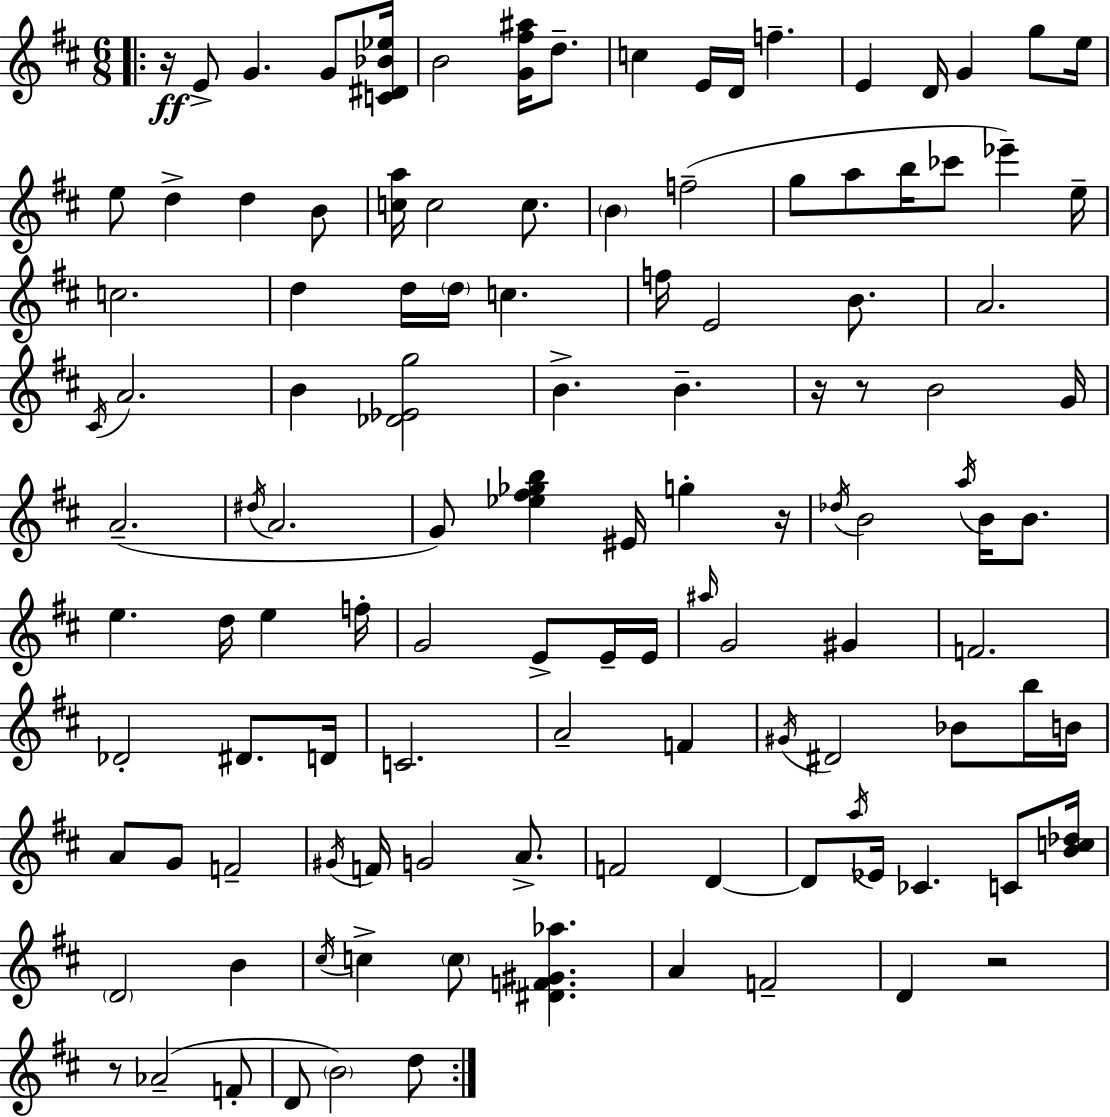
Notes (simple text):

R/s E4/e G4/q. G4/e [C4,D#4,Bb4,Eb5]/s B4/h [G4,F#5,A#5]/s D5/e. C5/q E4/s D4/s F5/q. E4/q D4/s G4/q G5/e E5/s E5/e D5/q D5/q B4/e [C5,A5]/s C5/h C5/e. B4/q F5/h G5/e A5/e B5/s Cb6/e Eb6/q E5/s C5/h. D5/q D5/s D5/s C5/q. F5/s E4/h B4/e. A4/h. {C#4/s} A4/h. B4/q [Db4,Eb4,G5]/h B4/q. B4/q. R/s R/e B4/h G4/s A4/h. {D#5/s} A4/h. G4/e [Eb5,F#5,Gb5,B5]/q E#4/s G5/q R/s {Db5/s} B4/h {A5/s} B4/s B4/e. E5/q. D5/s E5/q F5/s G4/h E4/e E4/s E4/s {A#5/s} G4/h G#4/q F4/h. Db4/h D#4/e. D4/s C4/h. A4/h F4/q {G#4/s} D#4/h Bb4/e B5/s B4/s A4/e G4/e F4/h {G#4/s} F4/s G4/h A4/e. F4/h D4/q D4/e {A5/s} Eb4/s Cb4/q. C4/e [B4,C5,Db5]/s D4/h B4/q {C#5/s} C5/q C5/e [D#4,F4,G#4,Ab5]/q. A4/q F4/h D4/q R/h R/e Ab4/h F4/e D4/e B4/h D5/e